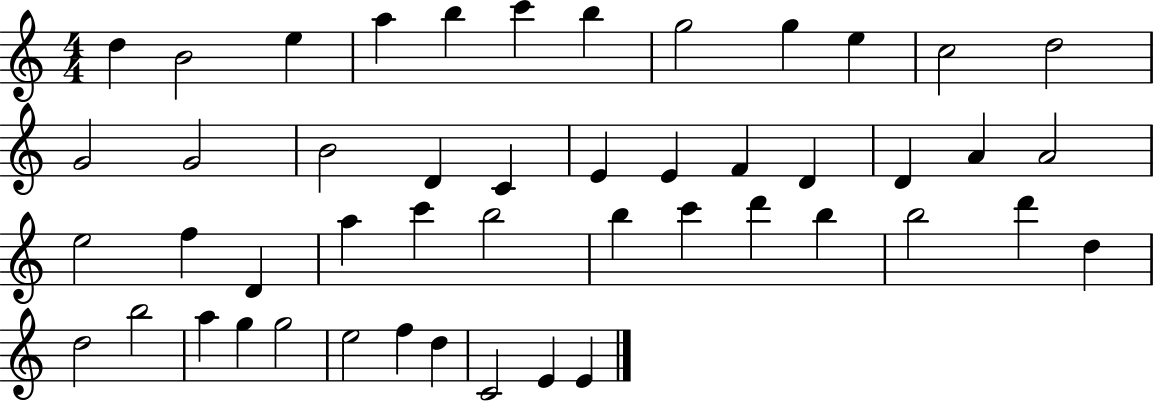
{
  \clef treble
  \numericTimeSignature
  \time 4/4
  \key c \major
  d''4 b'2 e''4 | a''4 b''4 c'''4 b''4 | g''2 g''4 e''4 | c''2 d''2 | \break g'2 g'2 | b'2 d'4 c'4 | e'4 e'4 f'4 d'4 | d'4 a'4 a'2 | \break e''2 f''4 d'4 | a''4 c'''4 b''2 | b''4 c'''4 d'''4 b''4 | b''2 d'''4 d''4 | \break d''2 b''2 | a''4 g''4 g''2 | e''2 f''4 d''4 | c'2 e'4 e'4 | \break \bar "|."
}